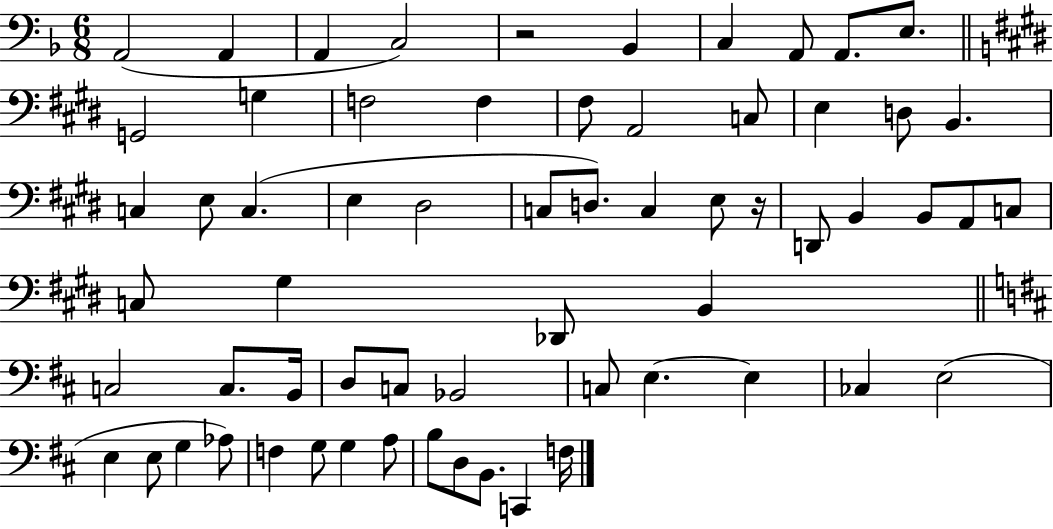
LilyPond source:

{
  \clef bass
  \numericTimeSignature
  \time 6/8
  \key f \major
  a,2( a,4 | a,4 c2) | r2 bes,4 | c4 a,8 a,8. e8. | \break \bar "||" \break \key e \major g,2 g4 | f2 f4 | fis8 a,2 c8 | e4 d8 b,4. | \break c4 e8 c4.( | e4 dis2 | c8 d8.) c4 e8 r16 | d,8 b,4 b,8 a,8 c8 | \break c8 gis4 des,8 b,4 | \bar "||" \break \key d \major c2 c8. b,16 | d8 c8 bes,2 | c8 e4.~ e4 | ces4 e2( | \break e4 e8 g4 aes8) | f4 g8 g4 a8 | b8 d8 b,8. c,4 f16 | \bar "|."
}